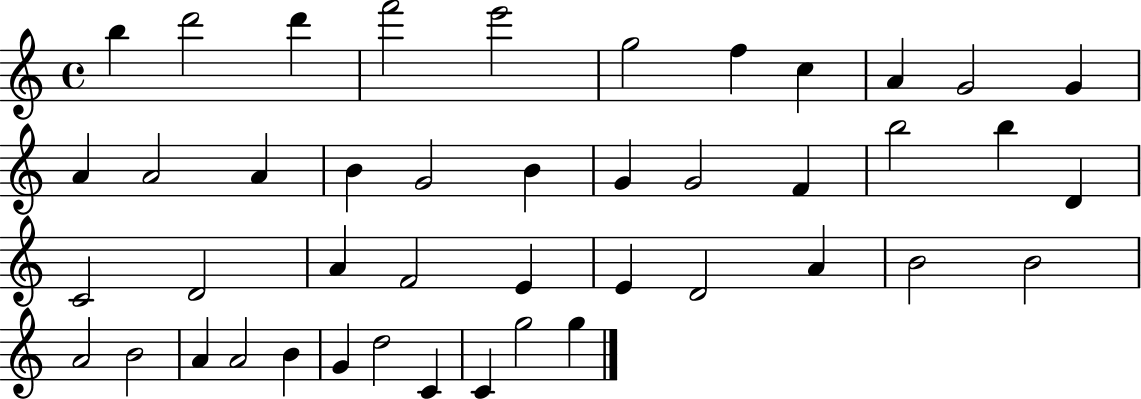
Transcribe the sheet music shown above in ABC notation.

X:1
T:
M:C
L:1/8
K:C
b2 d'4 d'2 | f'4 e'4 | g4 f2 c2 | A2 G4 G2 |
A2 A4 A2 | B2 G4 B2 | G2 G4 F2 | b4 b2 D2 |
C4 D4 | A2 F4 E2 | E2 D4 A2 | B4 B4 |
A4 B4 | A2 A4 B2 | G2 d4 C2 | C2 g4 g2 |]